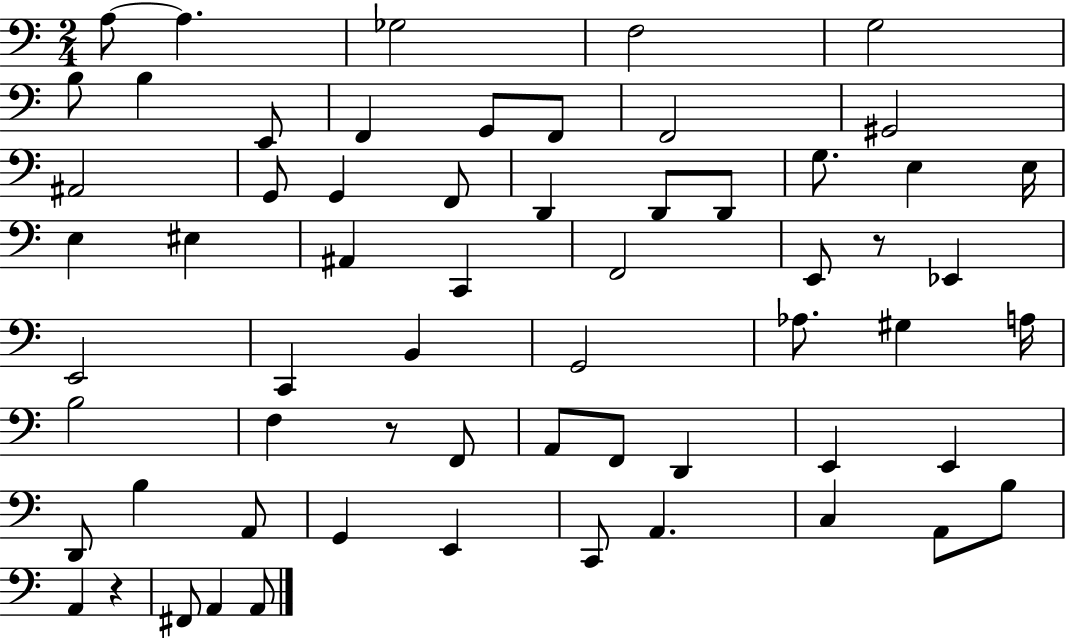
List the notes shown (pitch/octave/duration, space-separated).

A3/e A3/q. Gb3/h F3/h G3/h B3/e B3/q E2/e F2/q G2/e F2/e F2/h G#2/h A#2/h G2/e G2/q F2/e D2/q D2/e D2/e G3/e. E3/q E3/s E3/q E#3/q A#2/q C2/q F2/h E2/e R/e Eb2/q E2/h C2/q B2/q G2/h Ab3/e. G#3/q A3/s B3/h F3/q R/e F2/e A2/e F2/e D2/q E2/q E2/q D2/e B3/q A2/e G2/q E2/q C2/e A2/q. C3/q A2/e B3/e A2/q R/q F#2/e A2/q A2/e